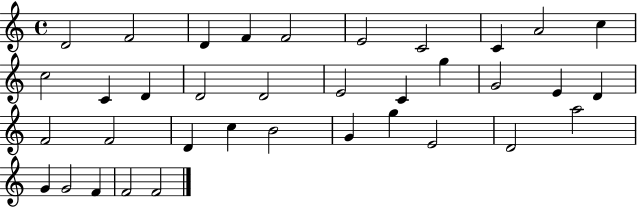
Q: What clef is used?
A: treble